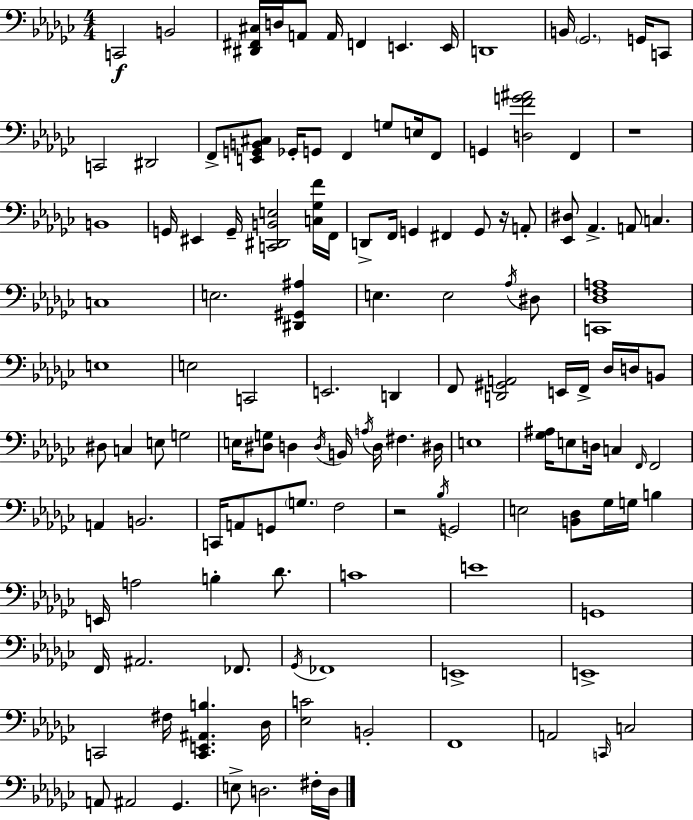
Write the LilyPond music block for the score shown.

{
  \clef bass
  \numericTimeSignature
  \time 4/4
  \key ees \minor
  c,2\f b,2 | <dis, fis, cis>16 d16 a,8 a,16 f,4 e,4. e,16 | d,1 | b,16 \parenthesize ges,2. g,16 c,8 | \break c,2 dis,2 | f,8-> <e, g, b, cis>8 ges,16-. g,8 f,4 g8 e16 f,8 | g,4 <d f' g' ais'>2 f,4 | r1 | \break b,1 | g,16 eis,4 g,16-- <c, dis, b, e>2 <c ges f'>16 f,16 | d,8-> f,16 g,4 fis,4 g,8 r16 a,8-. | <ees, dis>8 aes,4.-> a,8 c4. | \break c1 | e2. <dis, gis, ais>4 | e4. e2 \acciaccatura { aes16 } dis8 | <c, des f a>1 | \break e1 | e2 c,2 | e,2. d,4 | f,8 <d, gis, a,>2 e,16 f,16-> des16 d16 b,8 | \break dis8 c4 e8 g2 | e16 <dis g>8 d4 \acciaccatura { d16 } b,16 \acciaccatura { a16 } d16 fis4. dis16 | e1 | <ges ais>16 e8 d16 c4 \grace { f,16 } f,2 | \break a,4 b,2. | c,16 a,8 g,8 \parenthesize g8. f2 | r2 \acciaccatura { bes16 } g,2 | e2 <b, des>8 ges16 g16 b4 | \break e,16 a2 b4-. des'8. | c'1 | e'1 | g,1 | \break f,16 ais,2. fes,8. | \acciaccatura { ges,16 } fes,1 | e,1-> | e,1-> | \break c,2 fis16 <c, e, ais, b>4. des16 | <ees c'>2 b,2-. | f,1 | a,2 \grace { c,16 } c2 | \break a,8 ais,2 ges,4. | e8-> d2. fis16-. d16 | \bar "|."
}